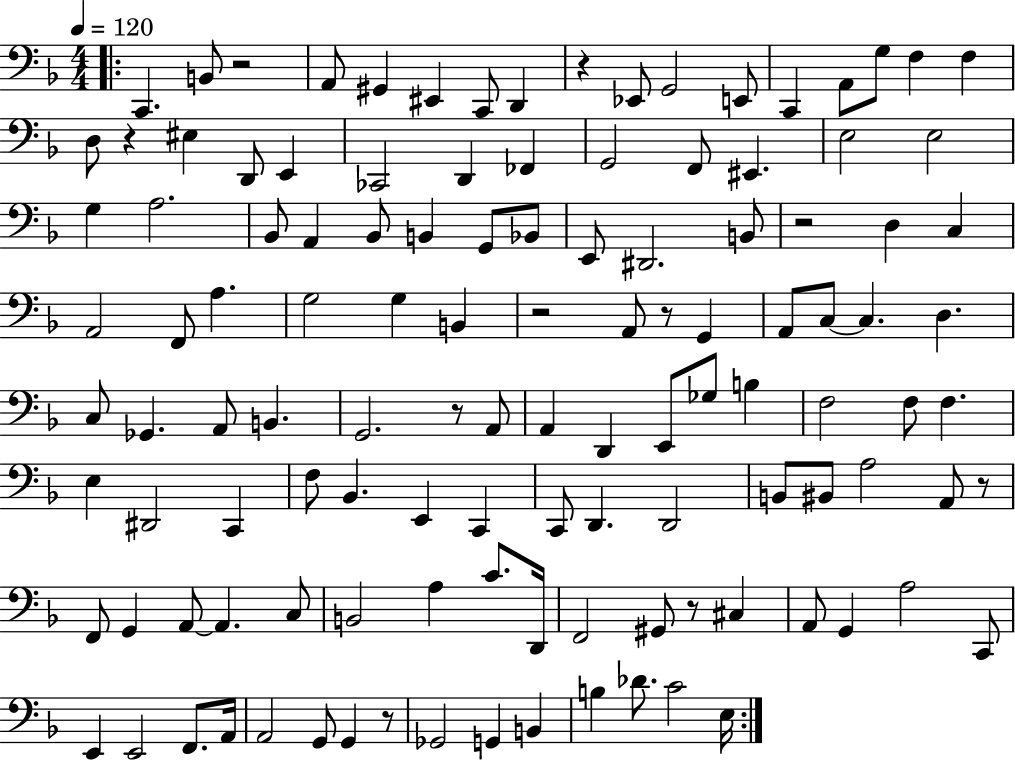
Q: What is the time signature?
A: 4/4